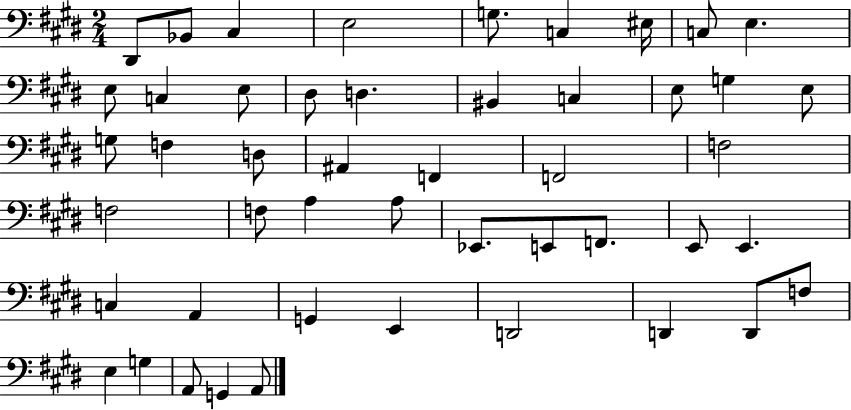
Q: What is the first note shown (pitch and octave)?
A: D#2